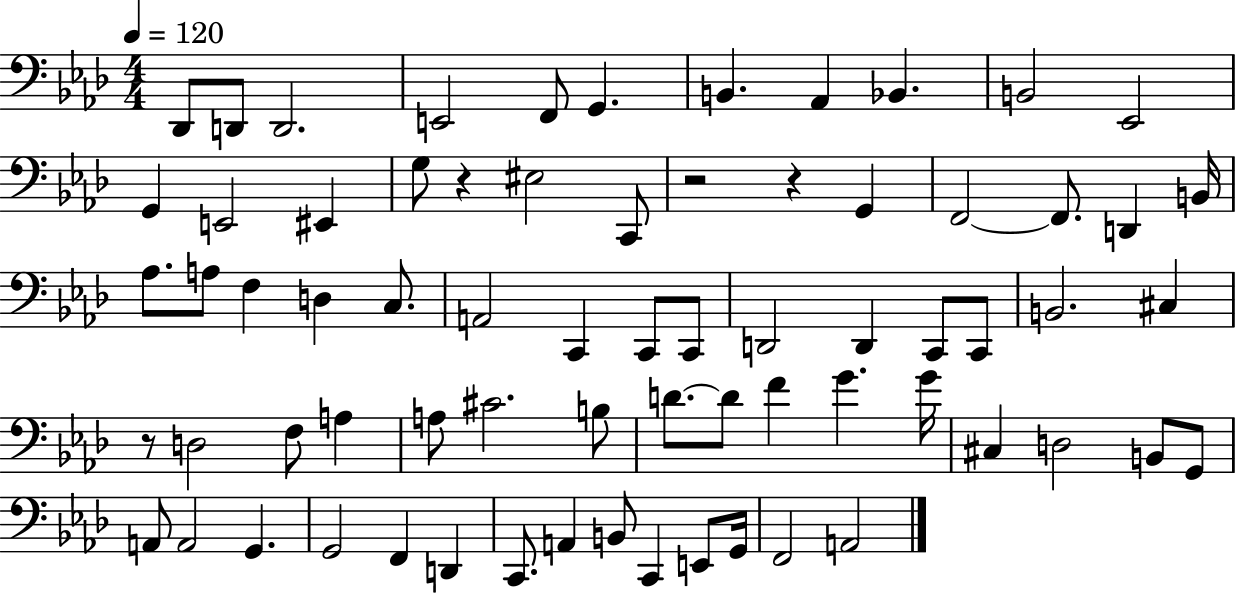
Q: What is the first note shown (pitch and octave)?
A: Db2